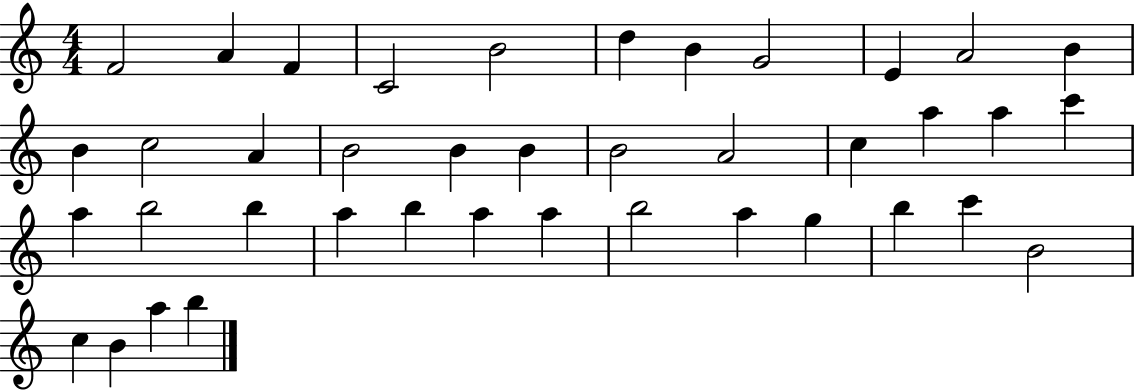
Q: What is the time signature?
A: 4/4